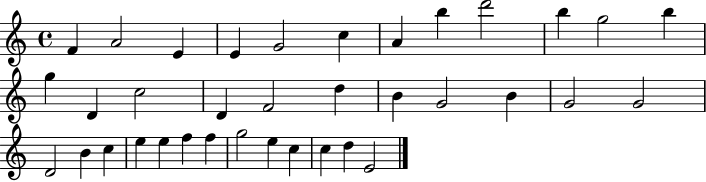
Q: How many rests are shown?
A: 0